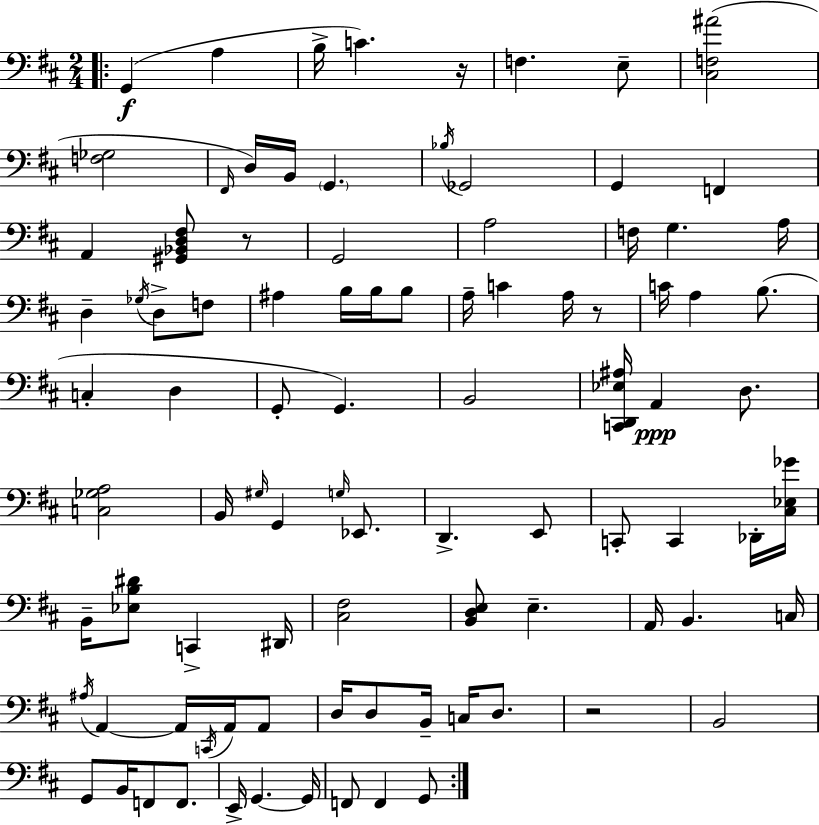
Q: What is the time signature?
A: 2/4